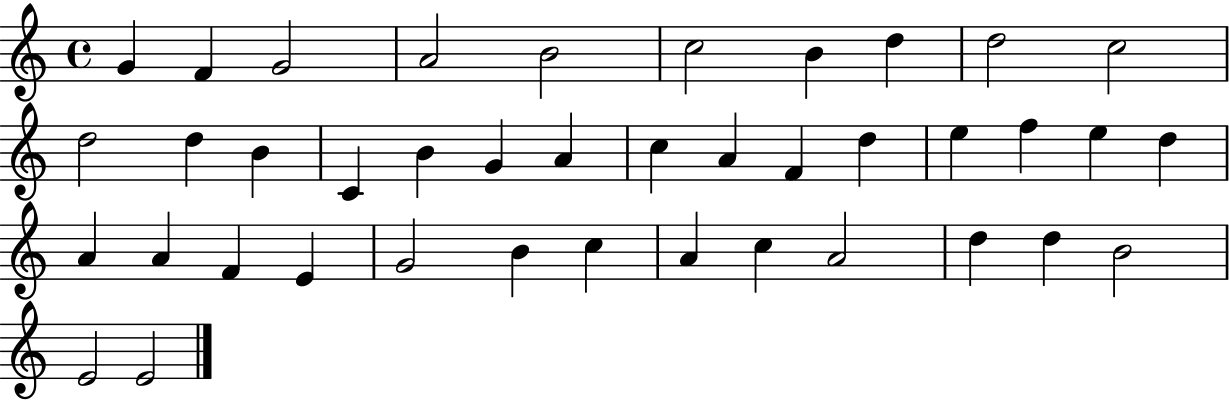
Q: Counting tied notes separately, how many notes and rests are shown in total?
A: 40